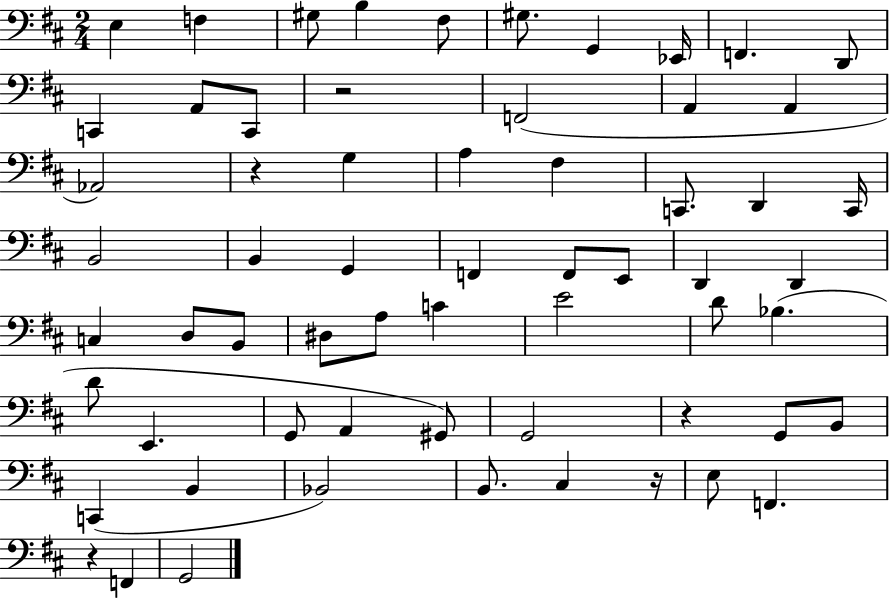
E3/q F3/q G#3/e B3/q F#3/e G#3/e. G2/q Eb2/s F2/q. D2/e C2/q A2/e C2/e R/h F2/h A2/q A2/q Ab2/h R/q G3/q A3/q F#3/q C2/e. D2/q C2/s B2/h B2/q G2/q F2/q F2/e E2/e D2/q D2/q C3/q D3/e B2/e D#3/e A3/e C4/q E4/h D4/e Bb3/q. D4/e E2/q. G2/e A2/q G#2/e G2/h R/q G2/e B2/e C2/q B2/q Bb2/h B2/e. C#3/q R/s E3/e F2/q. R/q F2/q G2/h